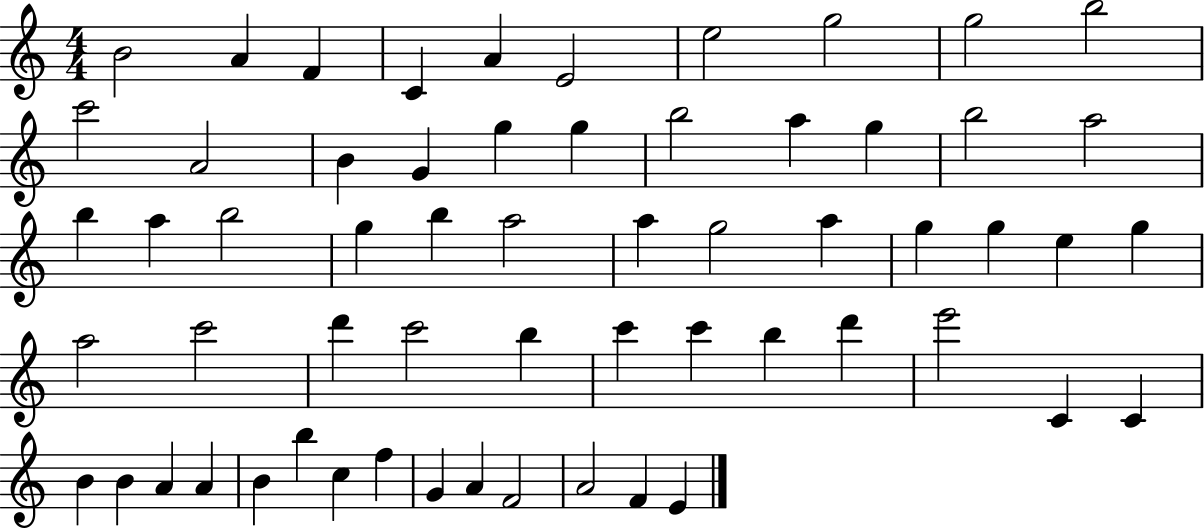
X:1
T:
M:4/4
L:1/8
K:C
B4 A2 F2 | C2 A2 E4 | e4 g4 | g4 b4 |
c'4 A4 | B2 G2 g2 g2 | b4 a2 g2 | b4 a4 |
b2 a2 b4 | g2 b2 a4 | a2 g4 a2 | g2 g2 e2 g2 |
a4 c'4 | d'2 c'4 b2 | c'2 c'2 b2 d'2 | e'4 C2 C2 |
B2 B2 A2 A2 | B2 b2 c2 f2 | G2 A2 F4 | A4 F2 E2 |]